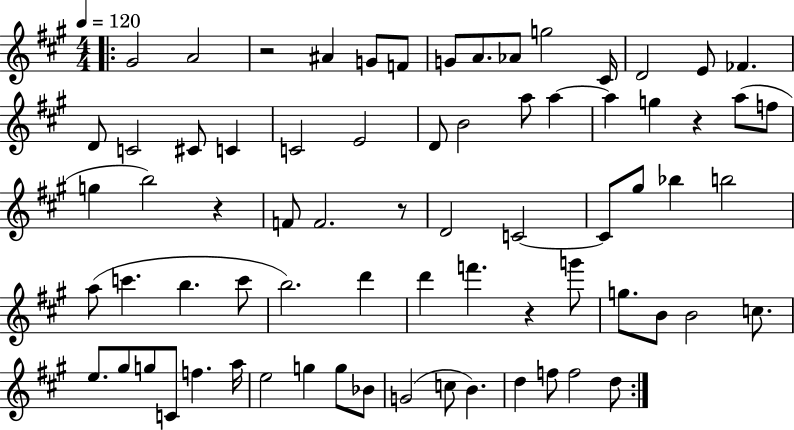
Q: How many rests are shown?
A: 5